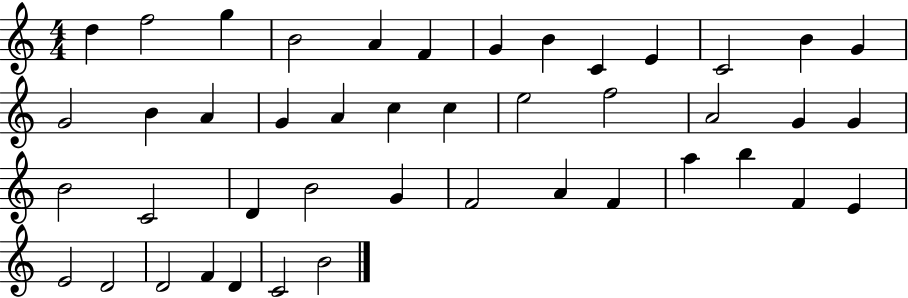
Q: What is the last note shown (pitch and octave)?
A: B4